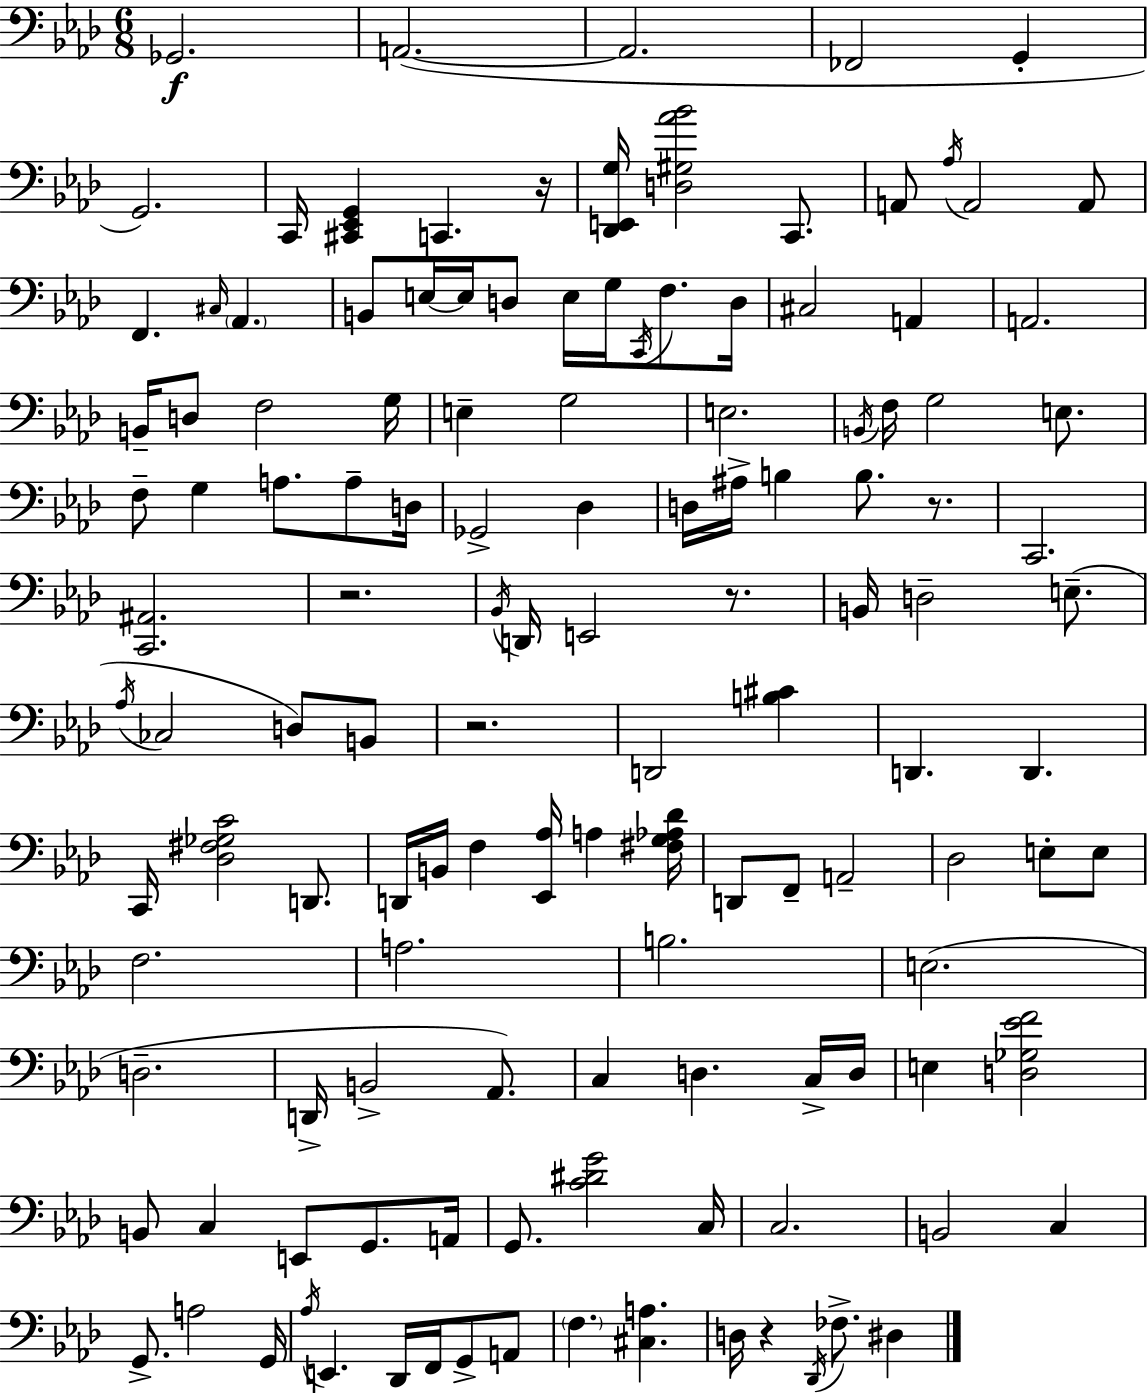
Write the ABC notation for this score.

X:1
T:
M:6/8
L:1/8
K:Fm clef=bass
!f!_G,,6 | (=A,,6- | =A,,6 | _F,,4 .G,,2 |
G,,6) | C,,/2 [^C,,E,,G,,]2 =C,,3 z/2 | [D,,=E,,G,]/2 [=D,^G,AB]4 C,,3/2 | =A,, {/_A,/2} =A,,4 =A,, |
F,,3 {^C,/2} A,,3 | =B,, =E,/2- =E,/2 =D, =E,/2 G,/2 {/C,,/2} F,3/2 =D,/2 | ^C,4 =A,,2 | =A,,6 |
!tenuto!=B,,/2 =D, F,4 G,/2 | !tenuto!=E,2 G,4 | =E,6 | {/=B,,/2} F,/2 G,4 =E,3/2 |
!tenuto!F, G,2 =A,3/2 !tenuto!=A, =D,/2 | !accent!_G,,4 D,2 | =D,/2 !accent!^A,/2 =B,2 =B,3/2 z3/2 | C,,6 |
[C,,^A,,]6 | z6 | {/B,,/2} =D,,/2 =E,,4 z3/2 | =B,,/2 !tenuto!=D,4 (!tenuto!=E,3/2 |
{/A,/2} _C,4 =D,) =B,, | z6 | =D,,4 [=B,^C]2 | =D,,3 =D,,3 |
C,,/2 [D,^F,_G,C]4 =D,,3/2 | =D,,/2 =B,,/2 F,2 [E,,A,]/2 =A,2 [^F,G,_A,_D]/2 | =D,, !tenuto!F,, !tenuto!=A,,4 | D,4 .=E, =E, |
F,6 | =A,6 | =B,6 | (=E,6 |
!tenuto!=D,6 | !accent!=D,,/2 !accent!=B,,4 A,,3/2) | C,2 =D,3 !accent!C,/2 =D,/2 | =E,2 [=D,_G,_EF]4 |
=B,, C,2 =E,, G,,3/2 =A,,/2 | G,,3/2 [C^DG]4 C,/2 | C,6 | =B,,4 C,2 |
!accent!G,,3/2 =A,4 G,,/2 | {/A,/2} =E,,3 D,,/2 F,,/2 !accent!G,, =A,, | F,3 [^C,=A,]3 | =D,/2 z2 {/_D,,/2} !accent!_F,3/2 ^D,2 |]